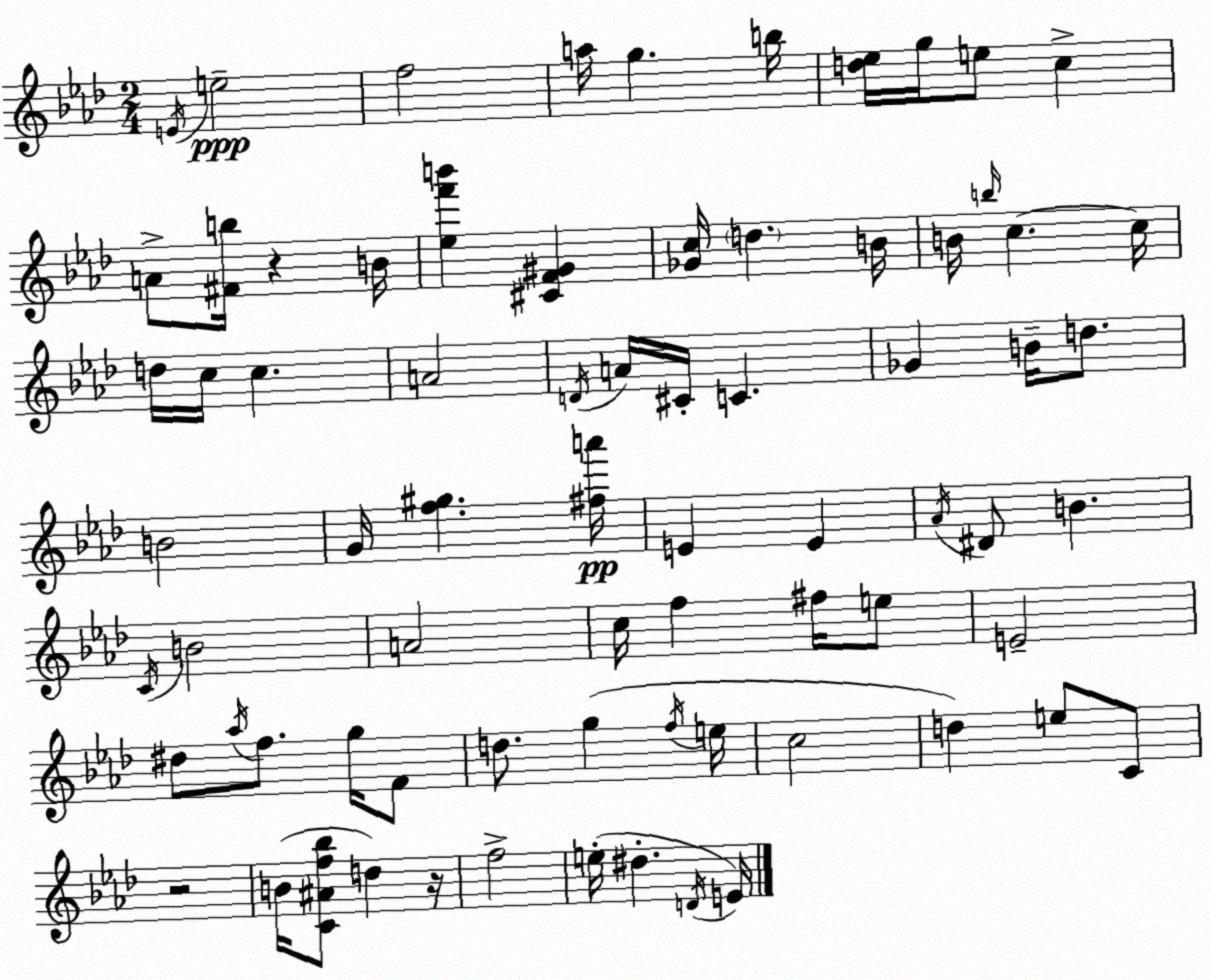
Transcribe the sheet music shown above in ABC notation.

X:1
T:
M:2/4
L:1/8
K:Ab
{/=E/2} !ppp!!tenuto!=e4 | f4 | =a/2 g3 =b/2 | [=de]/2 g/2 =e !accent!c2 |
!accent!=A [^F=b]/2 z2 =B/2 | [ef'=b']2 [^CF^G]2 | [_Gc]/2 =d3 =B/2 | =B/2 {=b/2} c3- c/2 |
=d/2 c/2 c3 | =A4 | {/=D/2} =A/2 .^C/2 =C3 | _G2 !tenuto!=B/2 =d3/2 |
=B4 | G/2 [f^g]3 !pp![^f=a']/2 | =E2 =E2 | {/A/2} ^D =B3 |
{/C/2} =B4 | =A4 | c/2 f2 ^f/2 =e | !tenuto!=E4 |
^d {/a/2} f3/2 g/2 F | =d3/2 (g2 {/f/2} =e/2 | c4 | =d2) =e C |
z4 | (=B/2 [C^Af_b] =d2) z/2 | !accent!f4 | (.=e/2 .^d3 {/=D/2} =E/2) |]